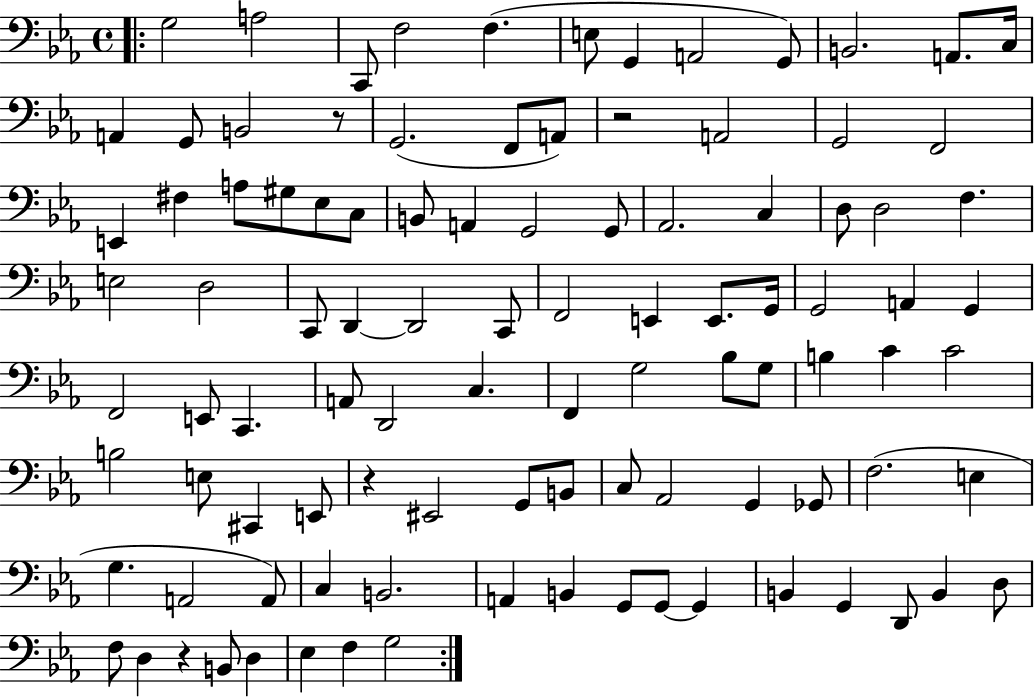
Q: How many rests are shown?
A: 4